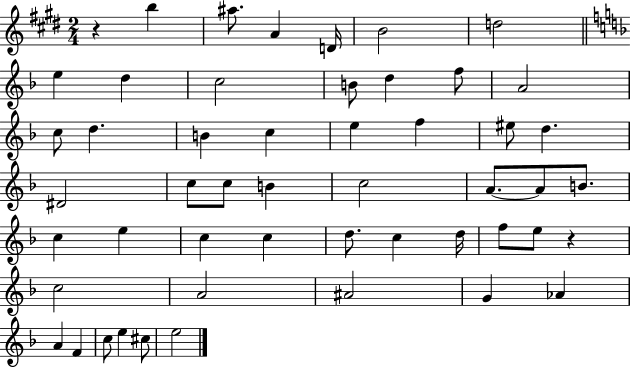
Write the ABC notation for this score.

X:1
T:
M:2/4
L:1/8
K:E
z2 b2 | ^a3/2 =A2 =D/2 | B4 | =d4 ||
K:F
e2 d2 | c4 | =B d2 f | A4 |
c d3 | =B2 c2 | e2 f2 | ^e d3 |
^D4 | c c =B2 | c4 | A3/2- A =B3/2 |
c2 e2 | c2 c2 | d3/2 c2 d/2 | f e z2 |
c4 | A4 | ^A4 | G2 _A2 |
A2 F2 | c e2 ^c | e4 |]